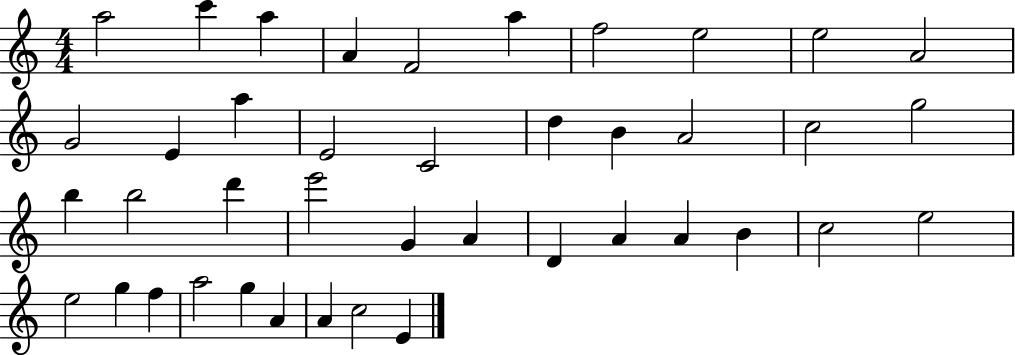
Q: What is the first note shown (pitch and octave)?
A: A5